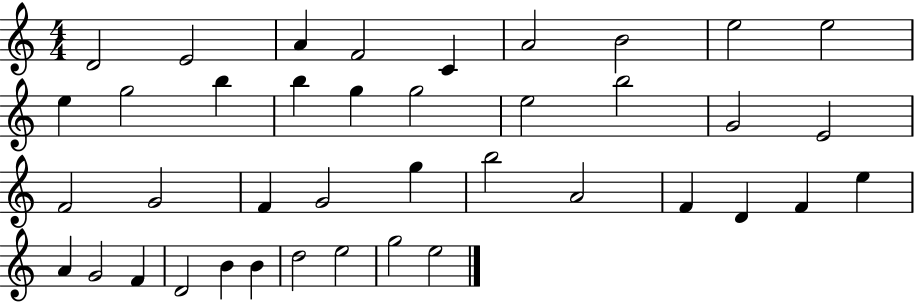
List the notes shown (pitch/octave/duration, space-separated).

D4/h E4/h A4/q F4/h C4/q A4/h B4/h E5/h E5/h E5/q G5/h B5/q B5/q G5/q G5/h E5/h B5/h G4/h E4/h F4/h G4/h F4/q G4/h G5/q B5/h A4/h F4/q D4/q F4/q E5/q A4/q G4/h F4/q D4/h B4/q B4/q D5/h E5/h G5/h E5/h